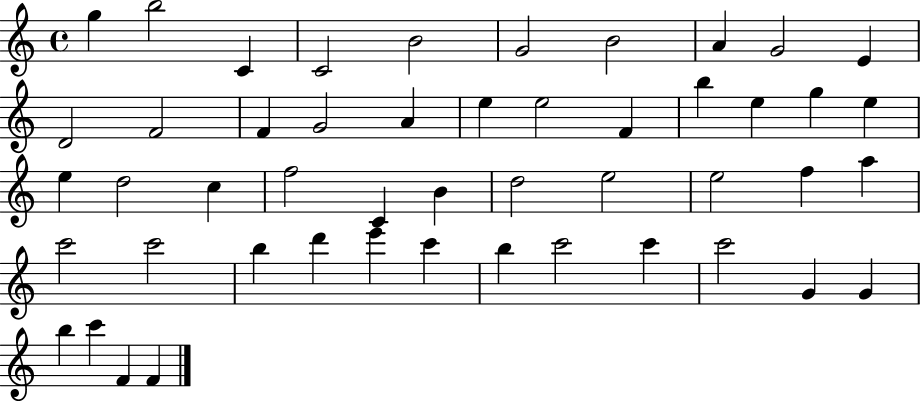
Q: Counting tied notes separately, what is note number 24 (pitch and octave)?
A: D5